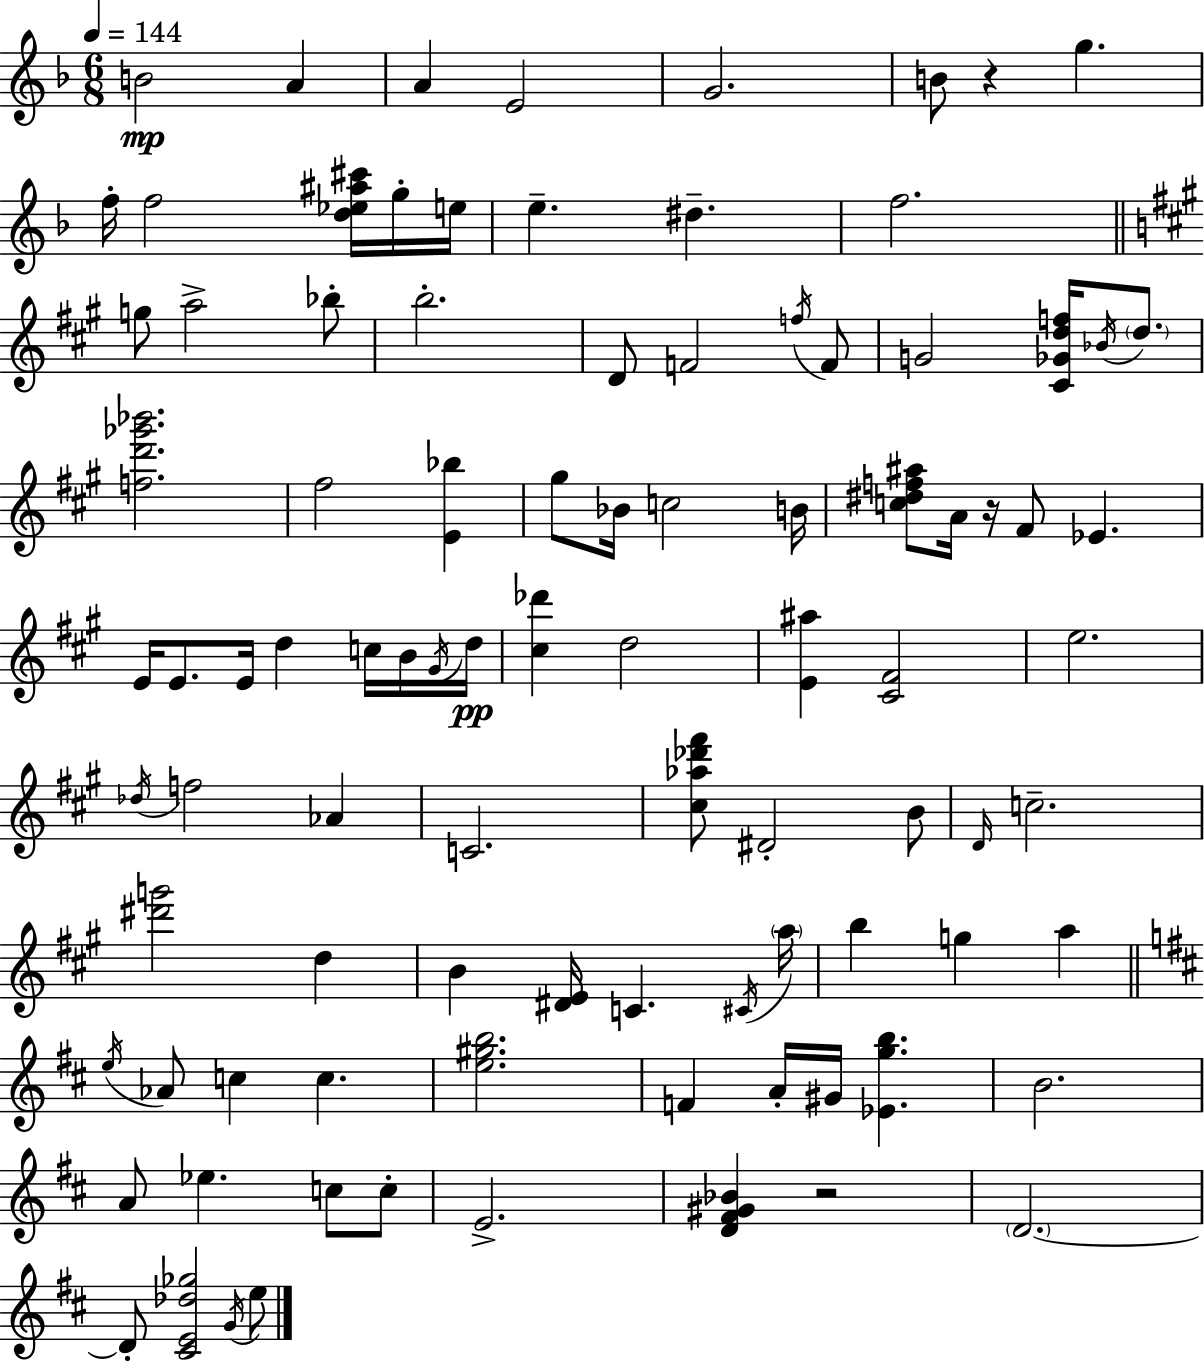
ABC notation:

X:1
T:
M:6/8
L:1/8
Q:1/4=144
K:F
!mp!=B4 A2 | A2 E4 | G6 | =B z2 g3 |
.f/2 f4 [d_e^a^c']/2 .g/2 =e/2 | !tenuto!e3 !tenuto!^d3 | f6 ||
K:A
=g !accent!a4 ._b | .b6 | D =F4 {/=f/2} =F | =G4 [C_Gd=f]/2 {/_B/2} d3/2 |
[=fd'_g'_b']6 | f4 [E_b]2 | g _B/2 =c4 =B/2 | [=c^d=f^a] =A/2 z/2 ^F _E3 |
E/2 E3/2 E/2 d2 =c/2 B/2 {/G/2} !pp!d/2 | [c_d']2 =d4 | [E^a]2 [CF]4 | e6 |
{/_d/2} =f4 _A2 | =C6 | [c_a_d'f'] .^D4 B | {D/2} !tenuto!=c6 |
[^d'=g']4 =d2 | B2 [^DE]/2 =C3 {/^C/2} a/2 | b2 =g2 a2 ||
K:Bm
{/e/2} _A =c2 =c3 | [e^gb]6 | =F2 .A/2 ^G/2 [_E=gb]3 | B6 |
A _e3 =c .=c | !accent!E6 | [DF^G_B]2 z4 | D6- |
.D [CE_d_g]4 {/=G/2} e |]